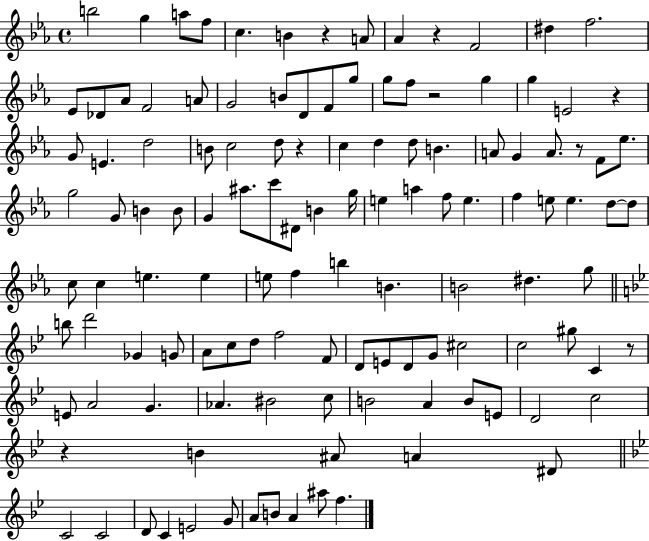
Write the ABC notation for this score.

X:1
T:
M:C
L:1/8
K:Eb
=b4 g2 =a f | c3 =B2 z2 =A | A2 z2 F4 | ^d2 f6 |
E _D A F4 =A | G4 =B D F g | g f z4 g2 | g2 =E4 z2 |
G =E3 d4 | =B c4 d z2 | c2 d2 d =B3 | =A G2 =A3/2 z F e3/2 |
g4 G =B2 =B | G2 ^a3/2 c' ^D =B2 g/2 | =e2 =a2 f =e3 | f2 =e =e3 d- d |
c c2 =e3 =e2 | =e f2 =b2 =B3 | =B4 ^d3 g ||
K:Bb
=b d'4 _G2 =G | A c d f4 F | D =E D G ^c4 | c4 ^g C2 z |
=E A4 G3 | _A3 ^B4 c | =B4 A2 =B =E | D4 c4 |
z2 =B2 ^A =A2 ^D ||
K:Gm
C4 C4 | D C2 =E4 G | A =B A2 ^a f3 |]